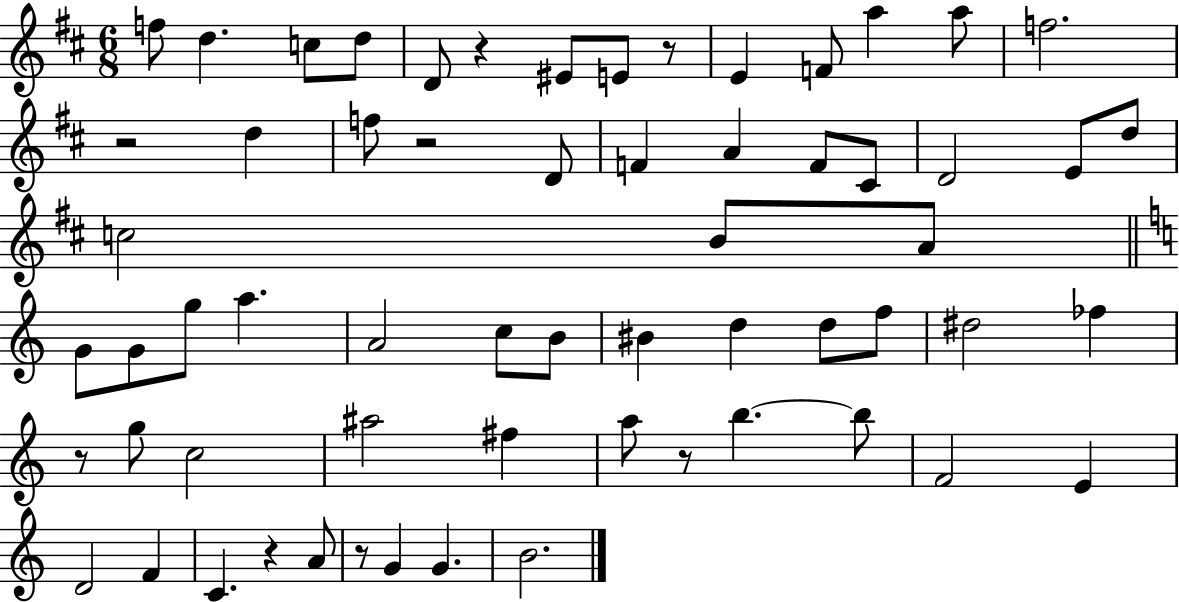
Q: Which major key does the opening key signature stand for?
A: D major